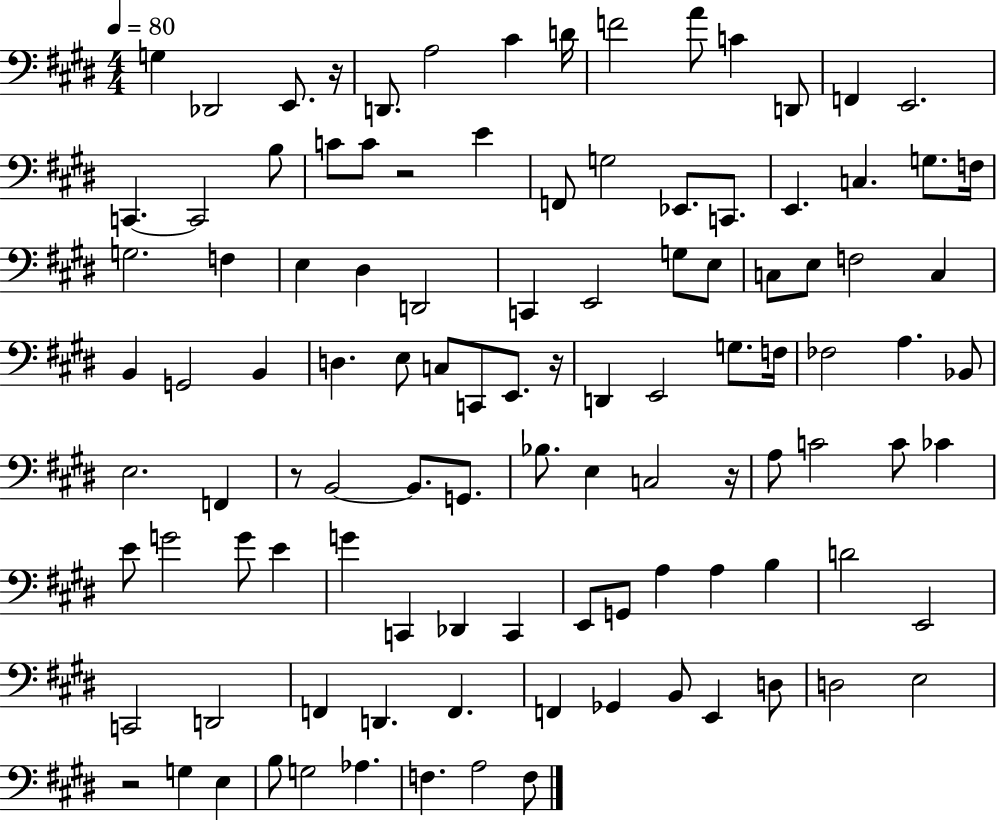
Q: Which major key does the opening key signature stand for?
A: E major